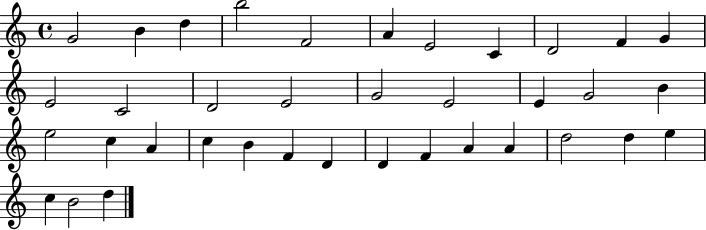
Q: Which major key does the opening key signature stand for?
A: C major